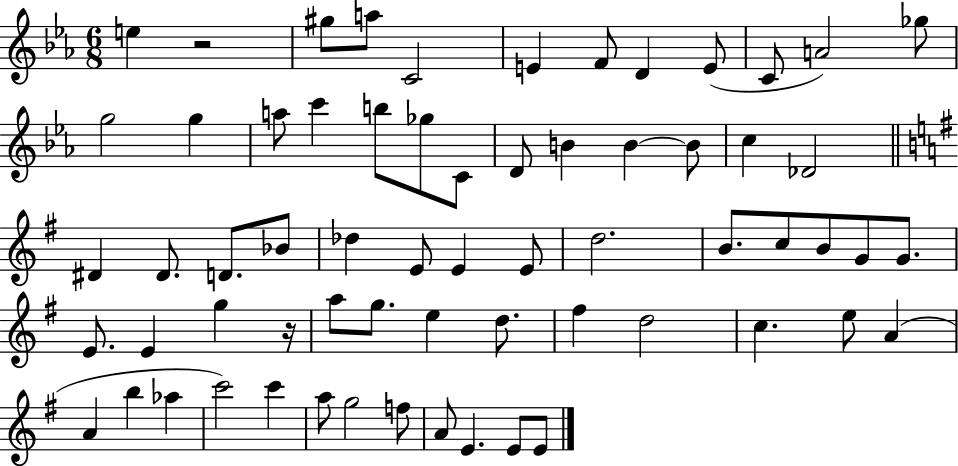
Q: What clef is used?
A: treble